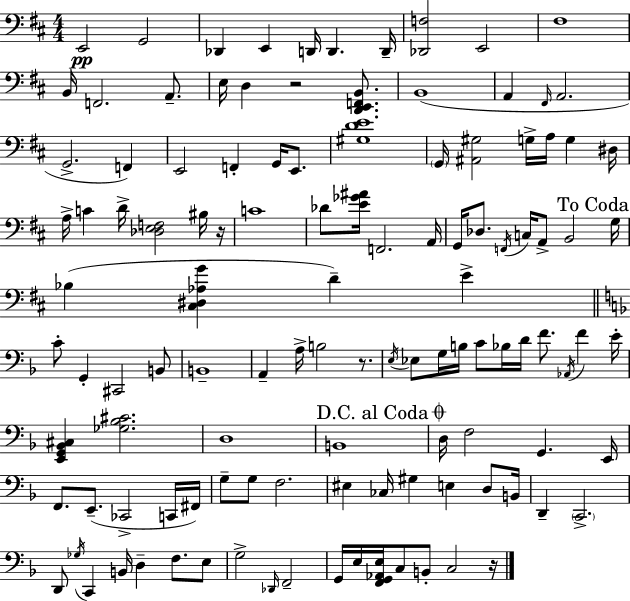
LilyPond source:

{
  \clef bass
  \numericTimeSignature
  \time 4/4
  \key d \major
  e,2\pp g,2 | des,4 e,4 d,16 d,4. d,16-- | <des, f>2 e,2 | fis1 | \break b,16 f,2. a,8.-- | e16 d4 r2 <d, e, f, b,>8. | b,1( | a,4 \grace { fis,16 } a,2. | \break g,2.-> f,4) | e,2 f,4-. g,16 e,8. | <gis d' e'>1 | \parenthesize g,16 <ais, gis>2 g16-> a16 g4 dis16 | \break a16-> c'4 d'16-> <des e f>2 bis16 r16 | c'1 | des'8 <e' ges' ais'>16 f,2. a,16 | g,16 des8. \acciaccatura { f,16 } c16 a,8-> b,2 g16 | \break \once \override Score.RehearsalMark.break-visibility = #begin-of-line-invisible \once \override Score.RehearsalMark.self-alignment-X = #RIGHT \mark "To Coda" bes4( <cis dis aes g'>4 d'4--) e'4-> | \bar "||" \break \key d \minor c'8-. g,4-. cis,2 b,8 | b,1-- | a,4-- a16-> b2 r8. | \acciaccatura { e16 } ees8 g16 b16 c'8 bes16 d'16 f'8. \acciaccatura { aes,16 } f'4 e'16-. | \break <e, g, bes, cis>4 <ges bes cis'>2. | d1 | b,1 | \once \override Score.RehearsalMark.break-visibility = #begin-of-line-invisible \once \override Score.RehearsalMark.self-alignment-X = #RIGHT \mark "D.C. al Coda" <>^\markup { \musicglyph "scripts.coda" } d16 f2 g,4. e,16 | \break f,8. e,8.--( ces,2-> c,16 fis,16) | g8-- g8 f2. | eis4 ces16 gis4 e4 d8 b,16 | d,4-- \parenthesize c,2.-> | \break d,8 \acciaccatura { ges16 } c,4 b,16 d4-- f8. e8 | g2-> \grace { des,16 } f,2-- | g,16 e16 <f, g, aes, e>16 c8 b,8-. c2 r16 | \bar "|."
}